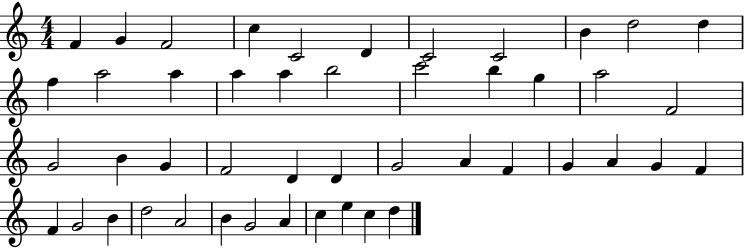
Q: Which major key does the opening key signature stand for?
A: C major